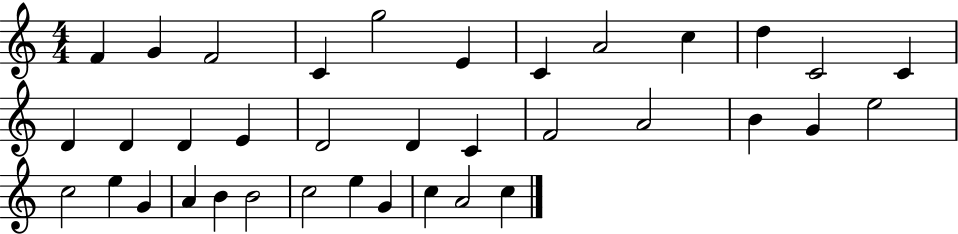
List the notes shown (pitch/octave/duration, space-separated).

F4/q G4/q F4/h C4/q G5/h E4/q C4/q A4/h C5/q D5/q C4/h C4/q D4/q D4/q D4/q E4/q D4/h D4/q C4/q F4/h A4/h B4/q G4/q E5/h C5/h E5/q G4/q A4/q B4/q B4/h C5/h E5/q G4/q C5/q A4/h C5/q